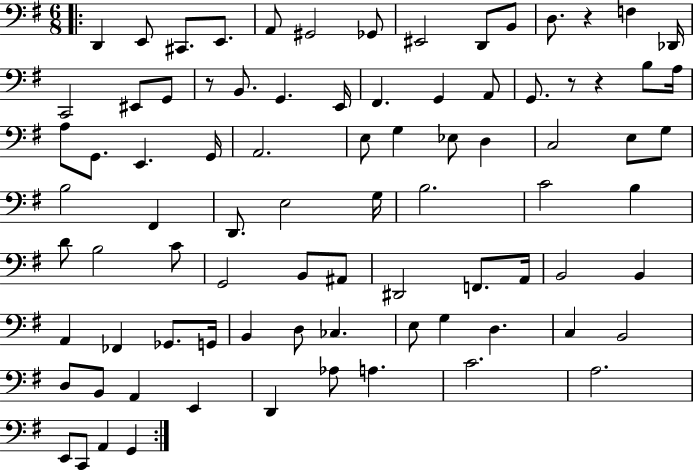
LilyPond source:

{
  \clef bass
  \numericTimeSignature
  \time 6/8
  \key g \major
  \repeat volta 2 { \bar ".|:" d,4 e,8 cis,8. e,8. | a,8 gis,2 ges,8 | eis,2 d,8 b,8 | d8. r4 f4 des,16 | \break c,2 eis,8 g,8 | r8 b,8. g,4. e,16 | fis,4. g,4 a,8 | g,8. r8 r4 b8 a16 | \break a8 g,8. e,4. g,16 | a,2. | e8 g4 ees8 d4 | c2 e8 g8 | \break b2 fis,4 | d,8. e2 g16 | b2. | c'2 b4 | \break d'8 b2 c'8 | g,2 b,8 ais,8 | dis,2 f,8. a,16 | b,2 b,4 | \break a,4 fes,4 ges,8. g,16 | b,4 d8 ces4. | e8 g4 d4. | c4 b,2 | \break d8 b,8 a,4 e,4 | d,4 aes8 a4. | c'2. | a2. | \break e,8 c,8 a,4 g,4 | }
}